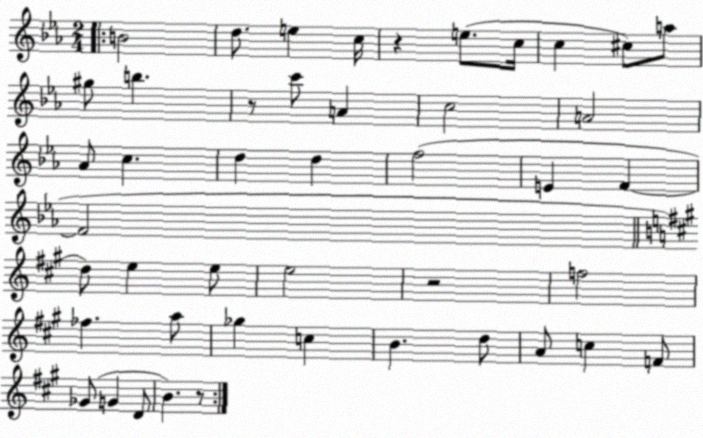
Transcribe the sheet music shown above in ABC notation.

X:1
T:
M:2/4
L:1/8
K:Eb
|: =B4 | d3/2 =e2 c/2 | z2 (=e3/2 c/2 | c2 ^c) =a |
^g =b3 | z c' =A2 | c4 | =A4 |
A c3 | d2 d2 | (f4 | =E2 F2- |
F4 ||
K:A
d) e2 e | e4 | z4 | =f4 |
_f3 a | _g2 =c2 | B3 d | A =c2 =F |
(_G =G2 D | B3) z :|